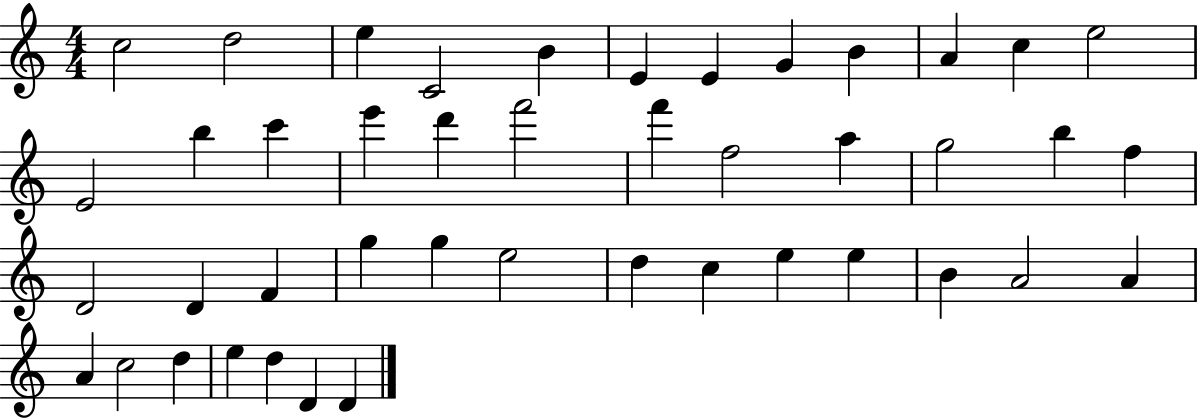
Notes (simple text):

C5/h D5/h E5/q C4/h B4/q E4/q E4/q G4/q B4/q A4/q C5/q E5/h E4/h B5/q C6/q E6/q D6/q F6/h F6/q F5/h A5/q G5/h B5/q F5/q D4/h D4/q F4/q G5/q G5/q E5/h D5/q C5/q E5/q E5/q B4/q A4/h A4/q A4/q C5/h D5/q E5/q D5/q D4/q D4/q